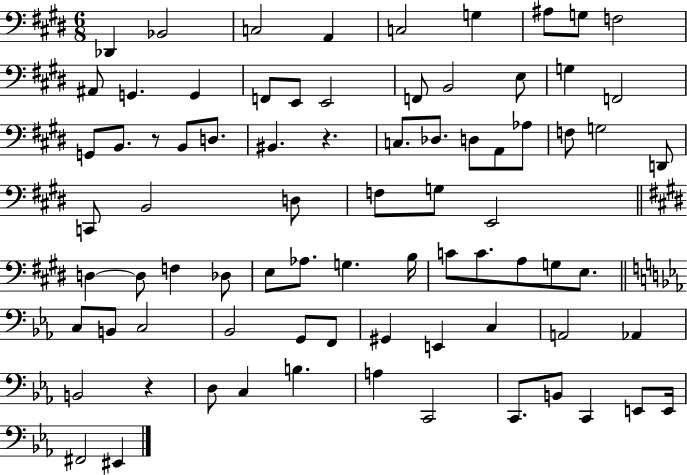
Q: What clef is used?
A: bass